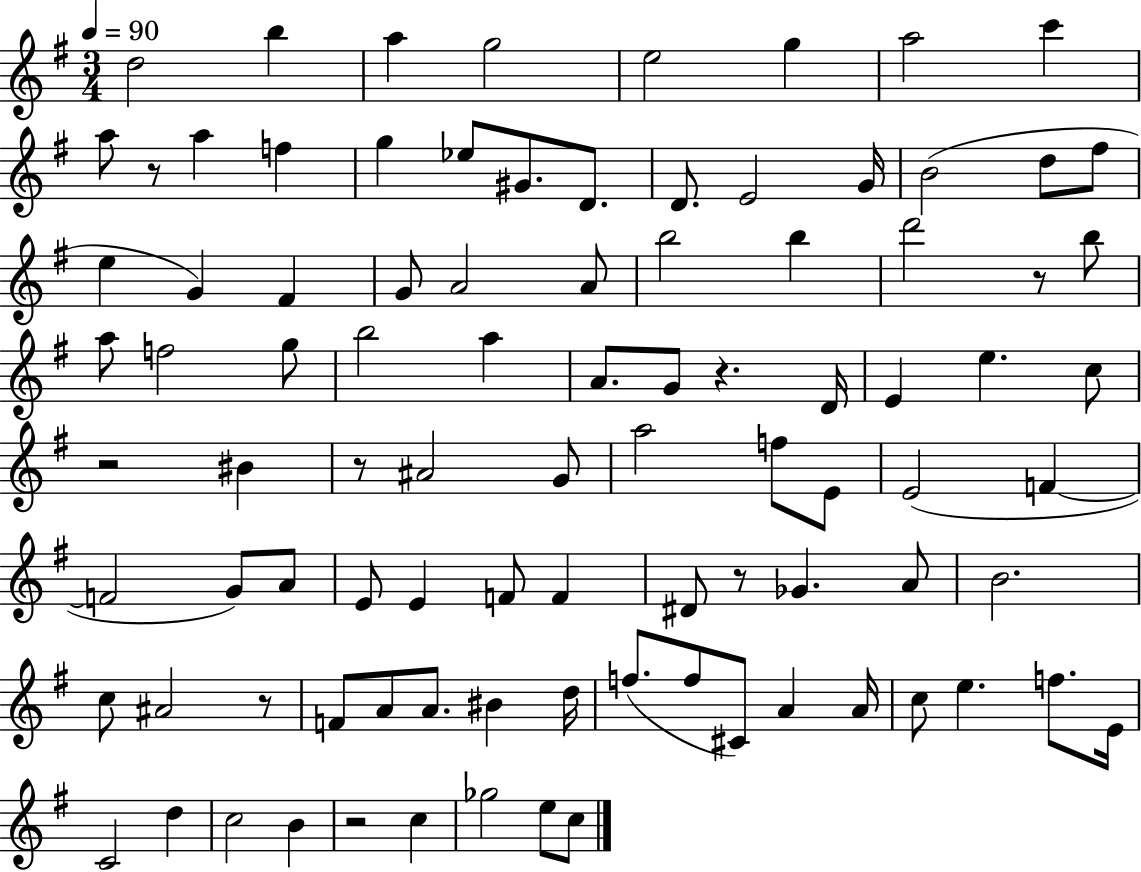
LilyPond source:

{
  \clef treble
  \numericTimeSignature
  \time 3/4
  \key g \major
  \tempo 4 = 90
  d''2 b''4 | a''4 g''2 | e''2 g''4 | a''2 c'''4 | \break a''8 r8 a''4 f''4 | g''4 ees''8 gis'8. d'8. | d'8. e'2 g'16 | b'2( d''8 fis''8 | \break e''4 g'4) fis'4 | g'8 a'2 a'8 | b''2 b''4 | d'''2 r8 b''8 | \break a''8 f''2 g''8 | b''2 a''4 | a'8. g'8 r4. d'16 | e'4 e''4. c''8 | \break r2 bis'4 | r8 ais'2 g'8 | a''2 f''8 e'8 | e'2( f'4~ | \break f'2 g'8) a'8 | e'8 e'4 f'8 f'4 | dis'8 r8 ges'4. a'8 | b'2. | \break c''8 ais'2 r8 | f'8 a'8 a'8. bis'4 d''16 | f''8.( f''8 cis'8) a'4 a'16 | c''8 e''4. f''8. e'16 | \break c'2 d''4 | c''2 b'4 | r2 c''4 | ges''2 e''8 c''8 | \break \bar "|."
}